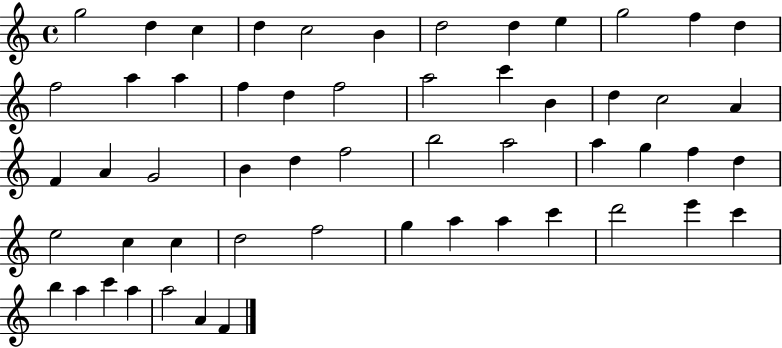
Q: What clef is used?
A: treble